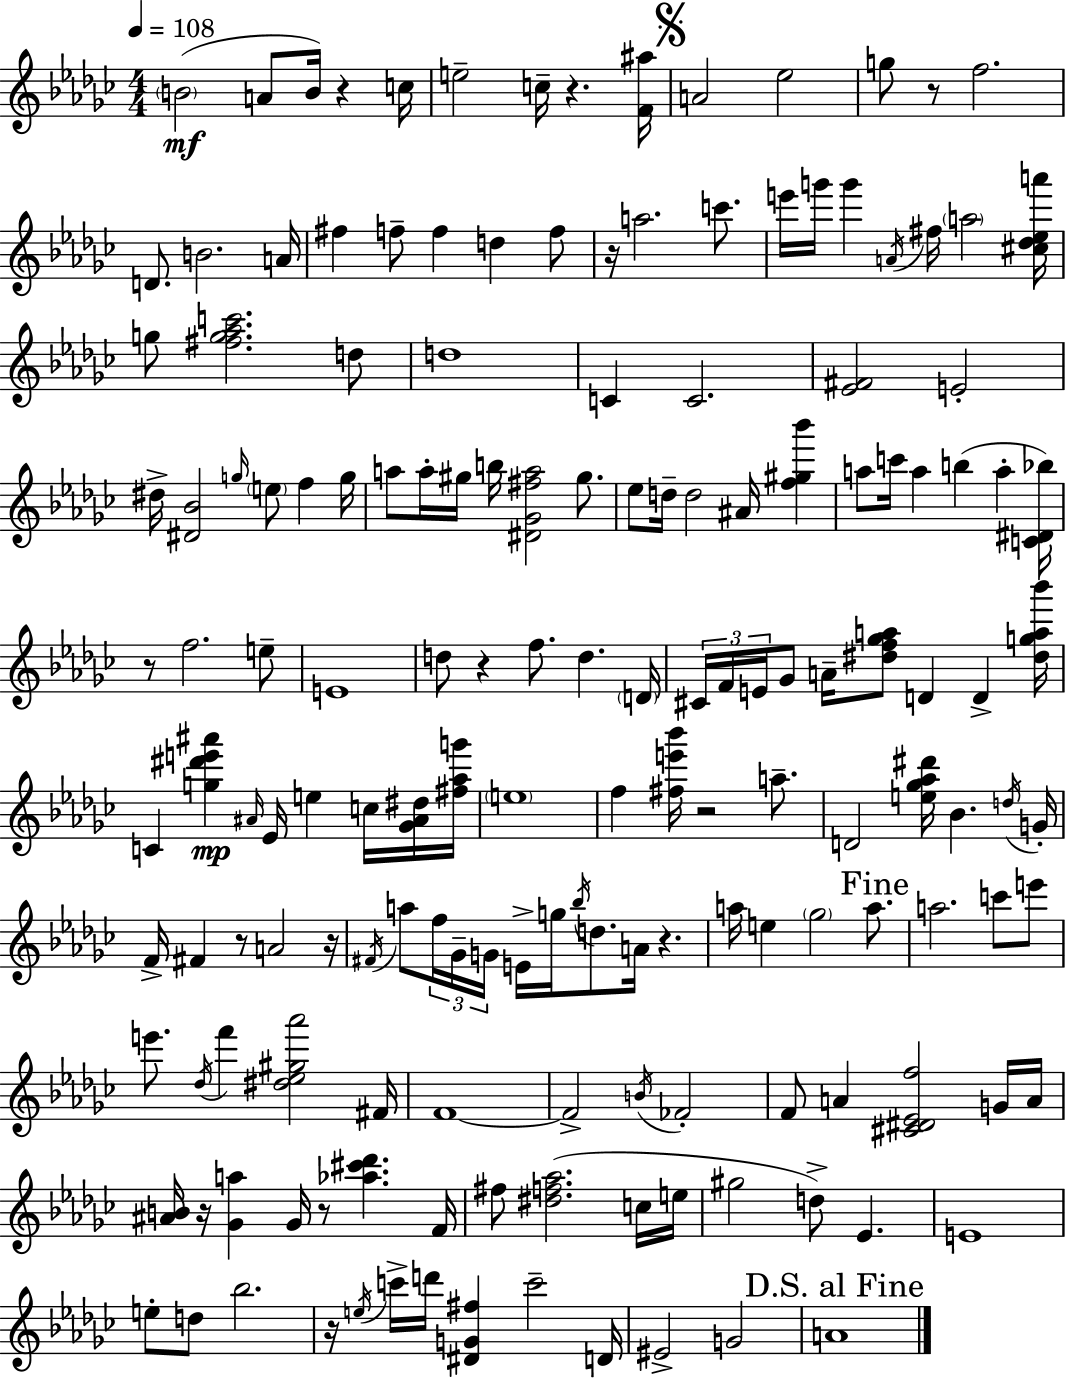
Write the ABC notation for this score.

X:1
T:
M:4/4
L:1/8
Q:1/4=108
K:Ebm
(!mf!=B4 =A =B/2) z2 =c/2 | !tenuto!=e4 !tenuto!=c/2 z3 [F^a]/2 !segno!| =A4 e4 | =g z f6 |
=D3/2 =B6 =A/2 | ^f2 !tenuto!=f =f2 =d2 =f | z/2 =a6 =c'3/2 | =e'/2 =g'/2 =g'2 {/=A/2} ^f/2 =a4 [^cd_e=a']/2 |
=g [^f=ga=c']6 =d | =d8 | =C2 =C6 | [E^F]4 .=E4 |
!accent!^d/2 [^DB]4 {=g/2} =e f2 =g/2 | =a .=a/2 ^g/2 =b/2 [^D_G^f=a]4 ^g3/2 | e !tenuto!=d/2 =d4 ^A/2 [f^gb']2 | =a =c'/2 =a2 (=b2 .=a2 [=C^D_b]/2) |
z f6 !tenuto!=e | =E8 | =d z2 f3/2 =d3 =D/2 | (3^C/2 F/2 =E/2 G !tenuto!=A/2 [^dfg=a] =D2 !accent!=D2 [^d=g=ab']/2 |
=C2 !mp![=g^d'=e'^a']2 {^A/2} _E/2 =e2 =c/2 [_G^A^d]/2 [^f_a=g']/2 | =e8 | f2 [^f=e'b']/2 z4 !tenuto!=a3/2 | =D4 [=ega^d']/2 B3 {/=d/2} .=G/2 |
!accent!F/2 ^F2 z =A4 z/2 | {/^F/2} =a (3=f/2 !tenuto!G/2 =G/2 !accent!=E/2 =g/2 {/b/2} =d3/2 =A/2 z3 | =a/2 =e2 g4 =a3/2 "^Fine"| =a6 =c' =e' |
=e'3/2 {/d/2} f'2 [^d_e^ga']4 ^F/2 | F8- | !accent!F4 {/=B/2} ._F4 | F =A2 [^C^DEf]4 =G/2 =A/2 |
[^A=B]/2 z/2 [G=a]2 G/2 z [_a^c'd']3 F/2 | ^f ([^d=fa]6 =c/2 =e/2 | ^g4 !accent!=d) E3 | =E8 |
.=e =d b6 | z/2 {/=e/2} !accent!=c'/2 =d'/2 [^D=G^f]2 !tenuto!=c'4 =D/2 | !accent!^E4 =G4 | =A8 "^D.S. al Fine"|]